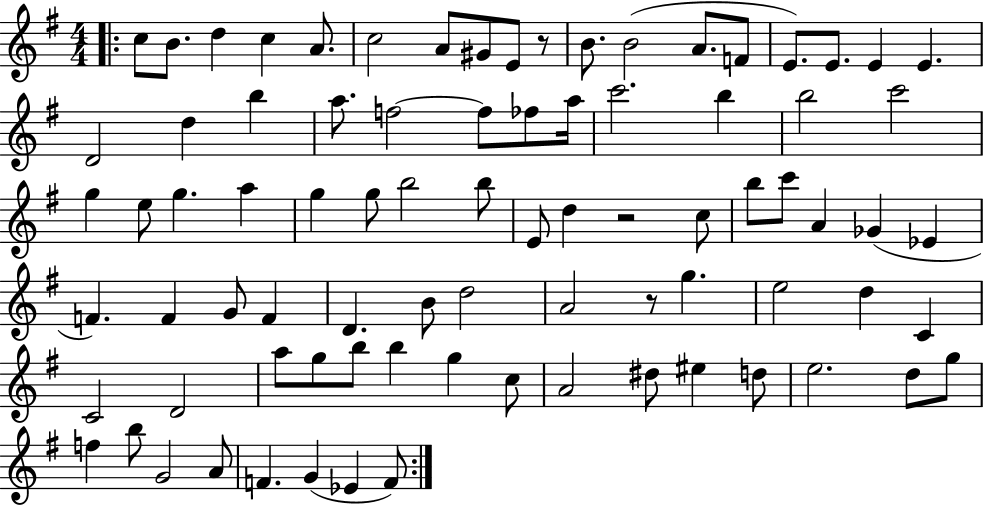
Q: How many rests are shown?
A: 3